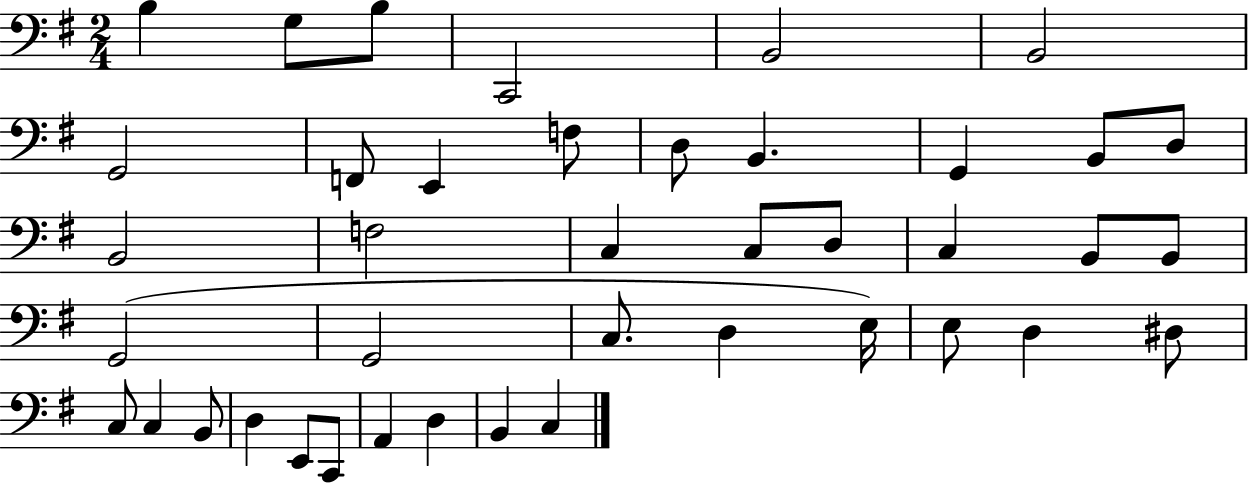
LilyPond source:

{
  \clef bass
  \numericTimeSignature
  \time 2/4
  \key g \major
  b4 g8 b8 | c,2 | b,2 | b,2 | \break g,2 | f,8 e,4 f8 | d8 b,4. | g,4 b,8 d8 | \break b,2 | f2 | c4 c8 d8 | c4 b,8 b,8 | \break g,2( | g,2 | c8. d4 e16) | e8 d4 dis8 | \break c8 c4 b,8 | d4 e,8 c,8 | a,4 d4 | b,4 c4 | \break \bar "|."
}